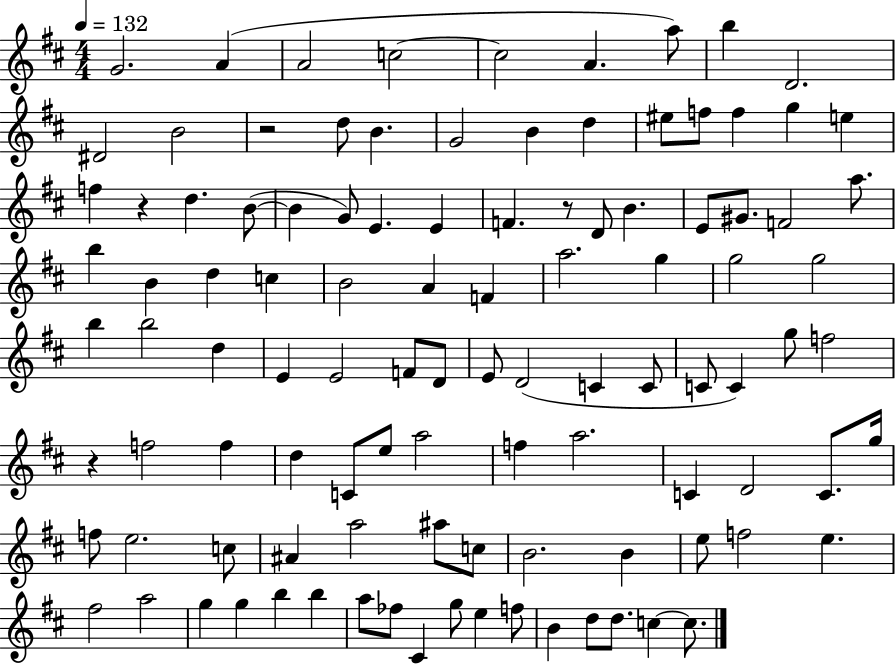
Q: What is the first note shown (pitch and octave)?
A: G4